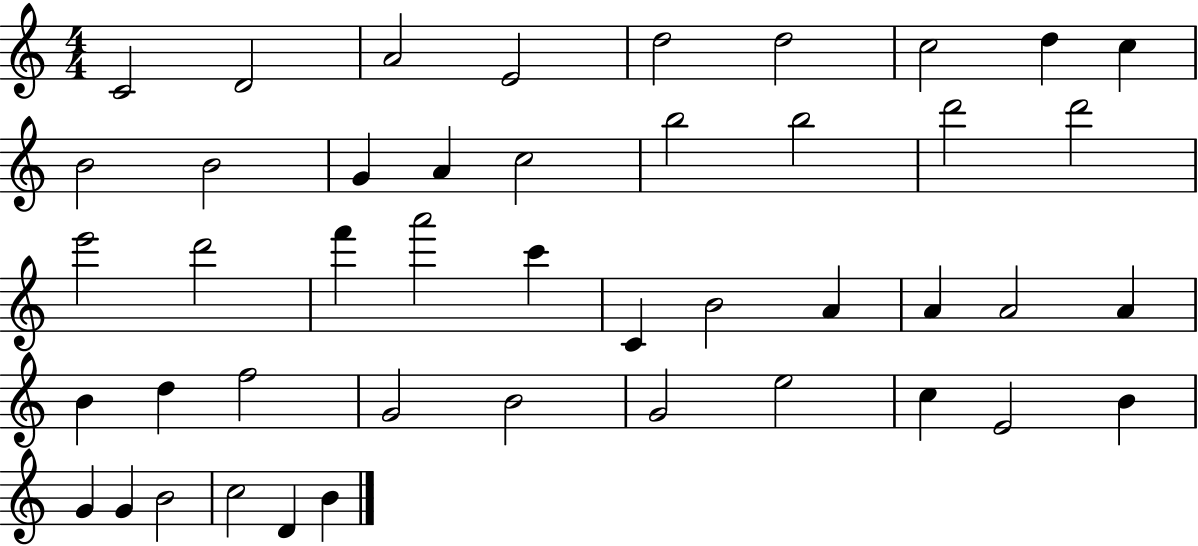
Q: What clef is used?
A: treble